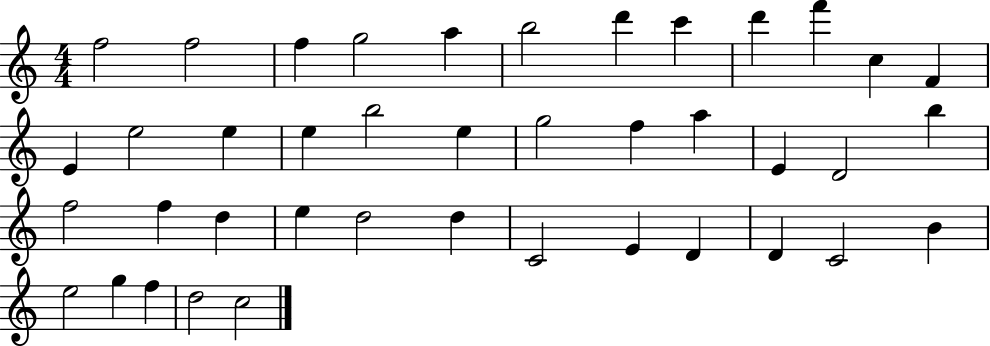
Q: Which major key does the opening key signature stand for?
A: C major